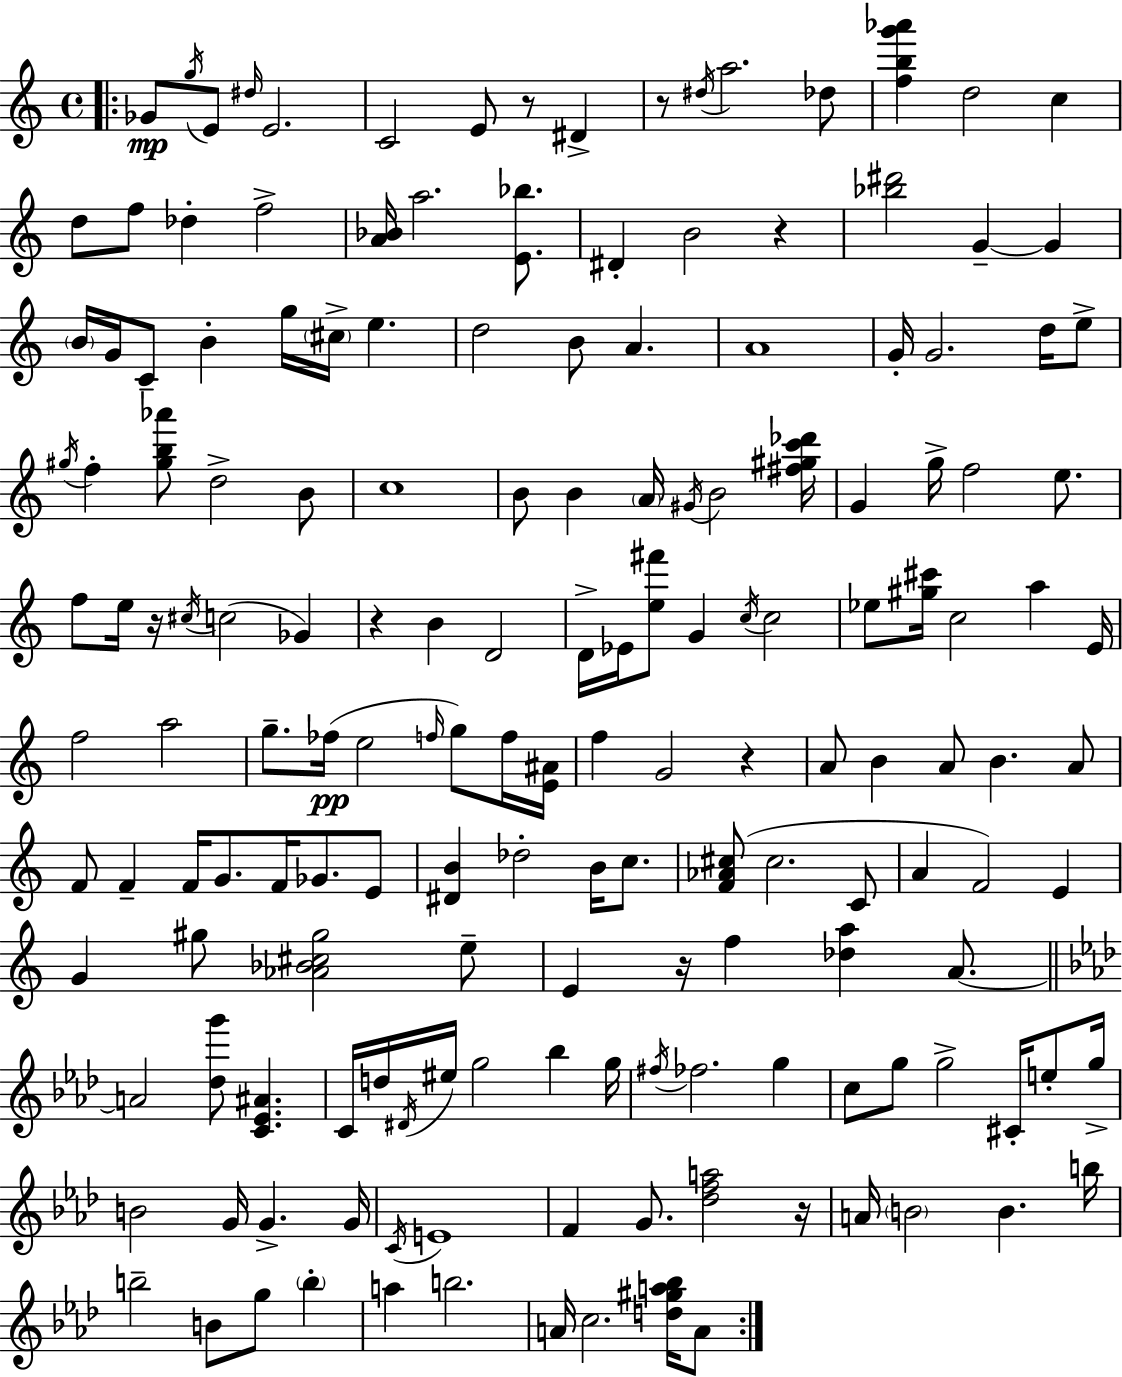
X:1
T:
M:C
L:1/8
K:Am
|: !mp!_G {/=g/2} E {^d/2} E6 | C4 E z !accent!^D2 | z {/^d/2} a6 _d | [fbg'_a']2 d4 c2 |
d f ._d2 !accent!f4 | [A_B]/2 a6 [E_b]3/2 | .^D2 B4 z2 | [_b^d']4 !tenuto!G2- G2 |
B/2 G/2 !tenuto!C .B2 g/2 !accent!^c/2 e3 | d4 B A3 | A8 | .G/2 G6 d/2 !accent!e |
{/^g/2} .f2 [^gb_a'] !accent!d4 B | c8 | B B2 A/2 {/^G/2} B4 [^f^gc'_d']/2 | G2 !accent!g/2 f4 e3/2 |
f e/2 z/2 {/^c/2} (=c4 _G2) | z2 B2 D4 | !accent!D/2 _E/2 [=e^f'] G2 {/c/2} c4 | _e [^g^c']/2 =c4 a2 =E/2 |
f4 a4 | !tenuto!g3/2 (!pp!_f/2 e4 {=f/2} g) =f/2 [E^A]/2 | f2 G4 z2 | A B2 A B3 A |
F !tenuto!F2 F/2 G3/2 F/2 _G3/2 E | [^DB]2 ._d4 B/2 c3/2 | ([F_A^c] ^c6 =C | A2 F4) E2 |
G2 ^g [_A_B^c^g]4 !tenuto!e | E2 z/2 f2 [_da]2 A3/2- ||
K:Fm
=A4 [dg'] [CE^A]3 | C/2 =d/2 {/^D/2} ^e/2 g4 b2 g/2 | {/^f/2} _f6 g2 | c g !accent!g4 .^C/2 .=e !accent!g/2 |
=B4 G/2 !accent!G3 G/2 | {/C/2} =E8 | F2 G3/2 [df=a]4 z/2 | =A/2 =B4 =B3 =b/2 |
!tenuto!=b4 =B g .=b2 | =a2 =b6 | =A/2 c6 [=d^g=ab]/2 =A :|